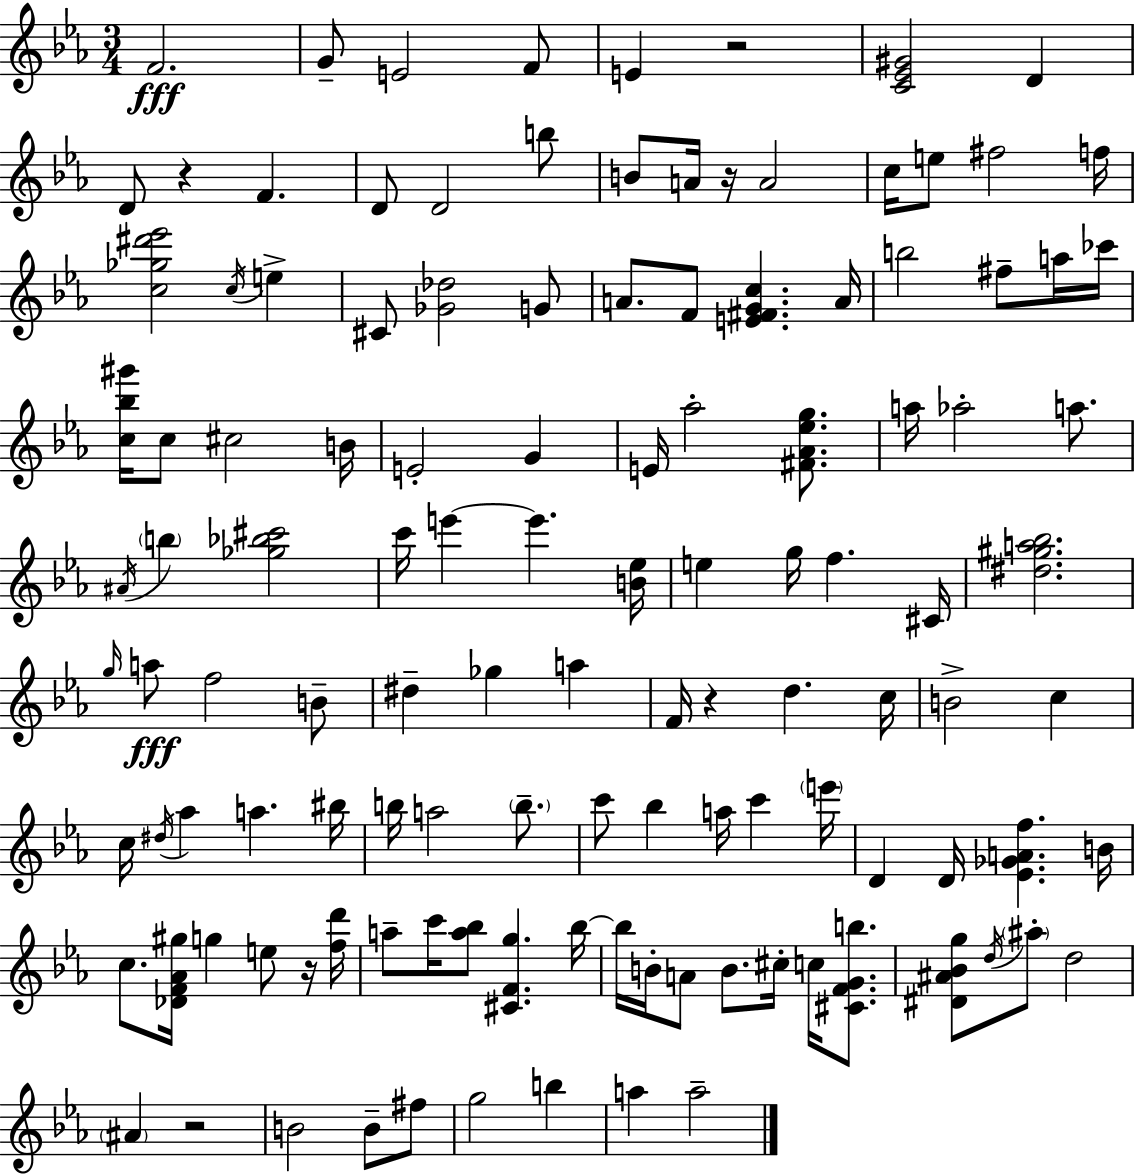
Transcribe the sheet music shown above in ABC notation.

X:1
T:
M:3/4
L:1/8
K:Cm
!fff!F6 | !tenuto!G =E4 F | =E2 z4 | [CE^G]4 D2 |
D z2 F3 | D D4 =b | =B =A/2 z/2 =A4 | c/2 =e ^f4 =f/2 |
[c_g^d'e']4 {/c/2} !accent!=e2 | ^C [_G_d]4 =G | =A3/2 F [=E^FGc]3 =A/2 | =b4 !tenuto!^f =a/2 _c'/2 |
[cb^g']/2 c ^c4 =B/2 | .=E4 G2 | =E/2 .a4 [^FA_eg]3/2 | =a/2 ._a4 =a3/2 |
{/^A/2} =b2 [_g_b^c']4 | c'/2 =e'2- =e'3 [=B_e]/2 | =e2 g/2 f3 ^C/2 | [^d^g=ab]6 |
{g/2} !fff!=a f4 !tenuto!=B | !tenuto!^d2 _g2 =a2 | F/2 z2 d3 c/2 | !accent!=B4 c2 |
c/2 {/^d/2} a2 =a3 ^b/2 | =b/2 =a4 !tenuto!=b3/2 | c' b2 =a/2 c'2 =e'/2 | D2 D/2 [E_G=Af]3 =B/2 |
c3/2 [_DFA^g]/2 =g2 =e z/2 [f=d']/2 | !tenuto!=a c'/2 [=ab] [^CFg]3 b/2- | b/2 .=B/2 =A =B3/2 .^c/2 =c/2 [^CFG=b]3/2 | [^D^ABg] {/=d/2} .^a =d4 |
^A2 z4 | =B4 !tenuto!=B ^f | g4 =b2 | =a2 !tenuto!=a4 |]